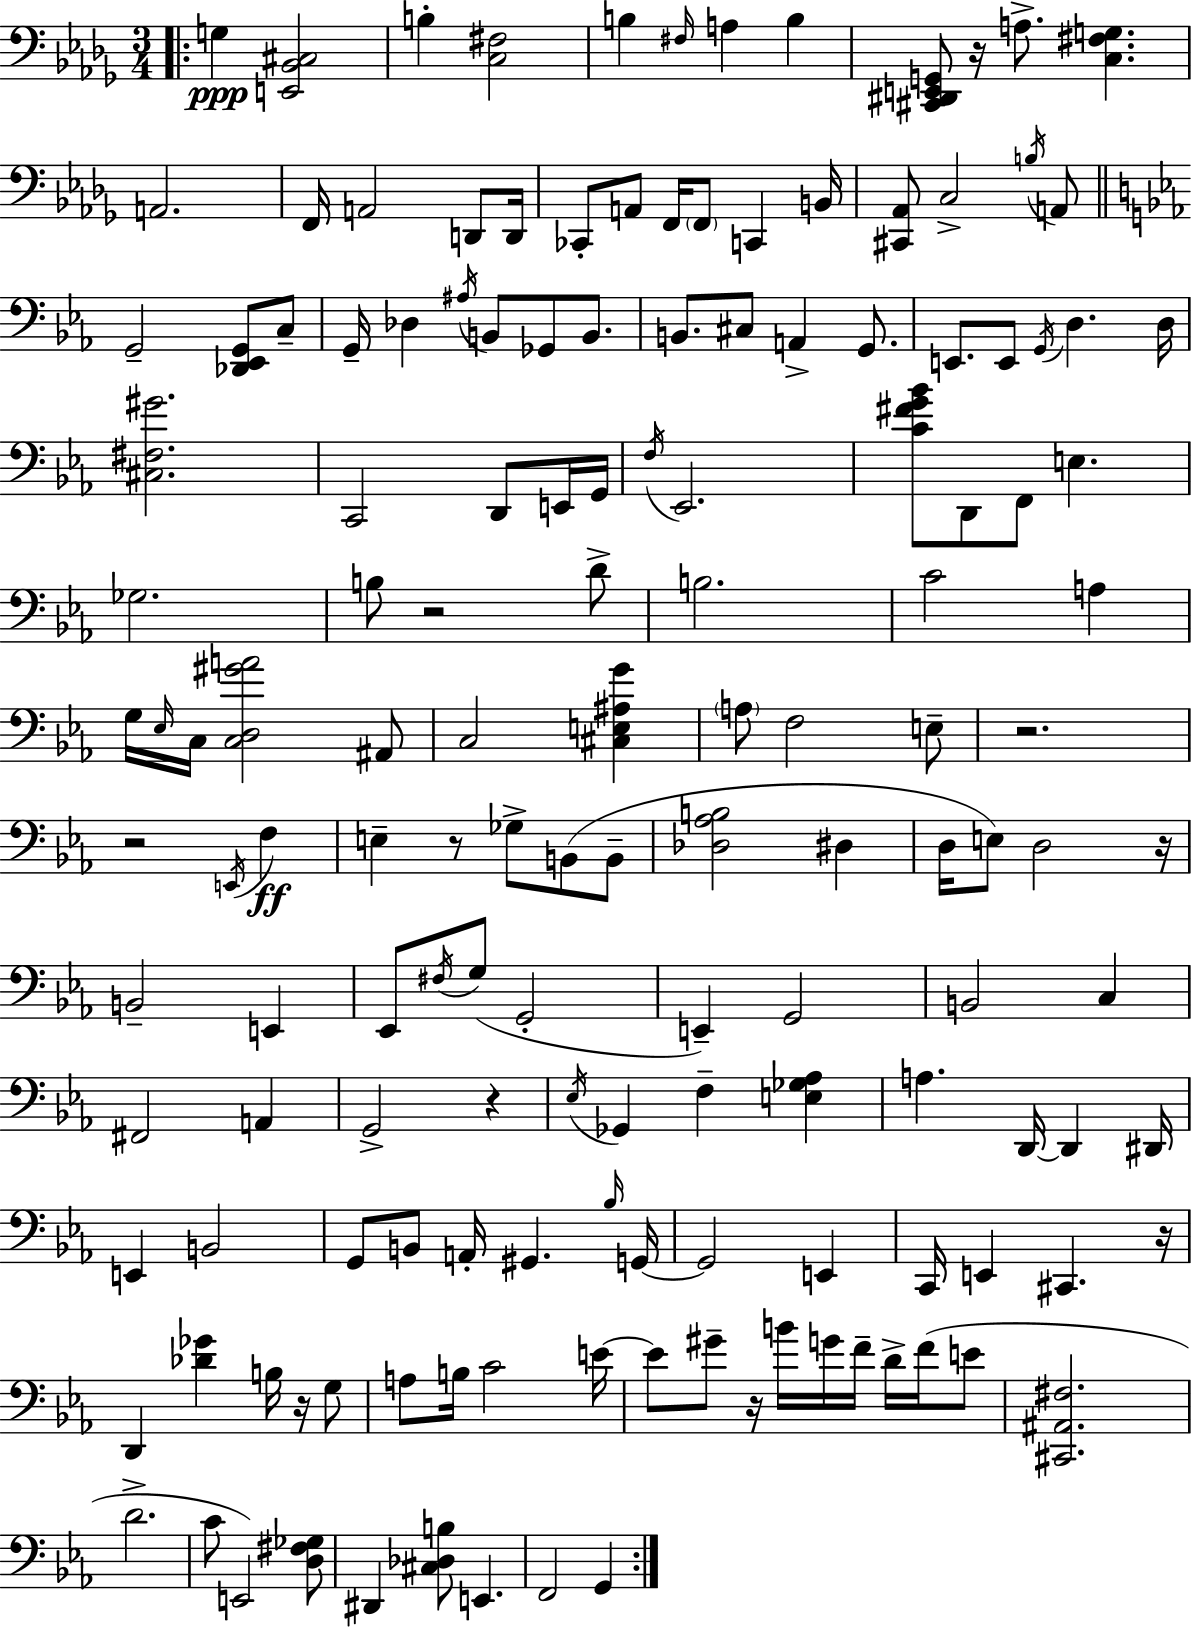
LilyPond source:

{
  \clef bass
  \numericTimeSignature
  \time 3/4
  \key bes \minor
  \repeat volta 2 { \bar ".|:" g4\ppp <e, bes, cis>2 | b4-. <c fis>2 | b4 \grace { fis16 } a4 b4 | <cis, dis, e, g,>8 r16 a8.-> <c fis g>4. | \break a,2. | f,16 a,2 d,8 d,16 | ces,8-. a,8 f,16 \parenthesize f,8 c,4 b,16 | <cis, aes,>8 c2-> \acciaccatura { b16 } a,8 | \break \bar "||" \break \key ees \major g,2-- <des, ees, g,>8 c8-- | g,16-- des4 \acciaccatura { ais16 } b,8 ges,8 b,8. | b,8. cis8 a,4-> g,8. | e,8. e,8 \acciaccatura { g,16 } d4. d16 | \break <cis fis gis'>2. | c,2 d,8 e,16 g,16 | \acciaccatura { f16 } ees,2. | <c' fis' g' bes'>8 d,8 f,8 e4. | \break ges2. | b8 r2 d'8-> | b2. | c'2 a4 | \break g16 \grace { ees16 } c16 <c d gis' a'>2 ais,8 | c2 <cis e ais g'>4 | \parenthesize a8 f2 e8-- | r2. | \break r2 \acciaccatura { e,16 } f4\ff | e4-- r8 ges8-> b,8( b,8-- | <des aes b>2 dis4 | d16 e8) d2 r16 | \break b,2-- e,4 | ees,8 \acciaccatura { fis16 } g8( g,2-. | e,4--) g,2 | b,2 c4 | \break fis,2 a,4 | g,2-> r4 | \acciaccatura { ees16 } ges,4 f4-- <e ges aes>4 | a4. d,16~ d,4 dis,16 | \break e,4 b,2 | g,8 b,8 a,16-. gis,4. \grace { bes16 } g,16~ | g,2 e,4 | c,16 e,4 cis,4. r16 | \break d,4 <des' ges'>4 b16 r16 g8 | a8 b16 c'2 e'16~ | e'8 gis'8-- r16 b'16 g'16 f'16-- d'16-> f'16( e'8 | <cis, ais, fis>2. | \break d'2.-> | c'8 e,2) <d fis ges>8 | dis,4 <cis des b>8 e,4. | f,2 g,4 | \break }
}